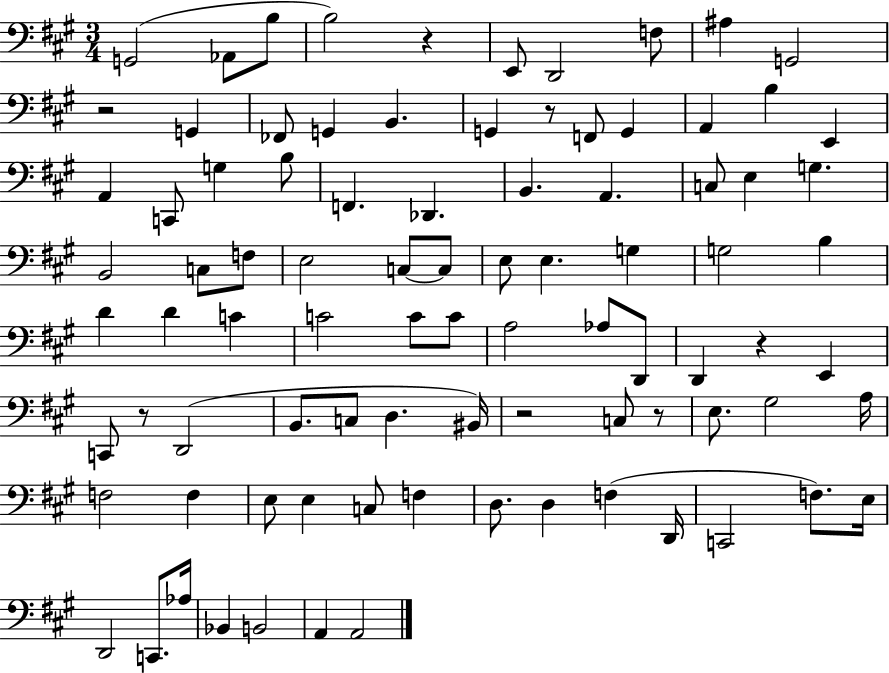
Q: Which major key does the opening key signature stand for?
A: A major